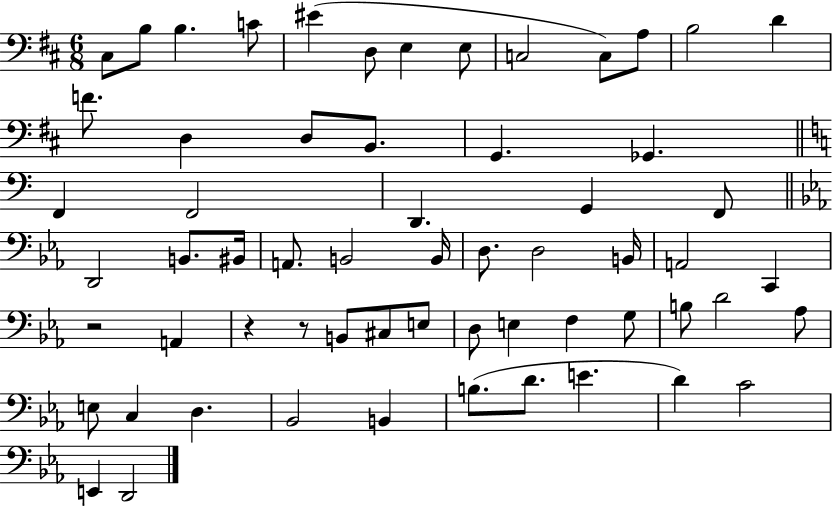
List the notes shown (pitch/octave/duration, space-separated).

C#3/e B3/e B3/q. C4/e E#4/q D3/e E3/q E3/e C3/h C3/e A3/e B3/h D4/q F4/e. D3/q D3/e B2/e. G2/q. Gb2/q. F2/q F2/h D2/q. G2/q F2/e D2/h B2/e. B#2/s A2/e. B2/h B2/s D3/e. D3/h B2/s A2/h C2/q R/h A2/q R/q R/e B2/e C#3/e E3/e D3/e E3/q F3/q G3/e B3/e D4/h Ab3/e E3/e C3/q D3/q. Bb2/h B2/q B3/e. D4/e. E4/q. D4/q C4/h E2/q D2/h